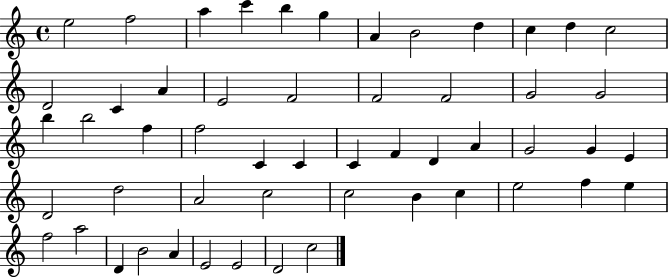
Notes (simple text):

E5/h F5/h A5/q C6/q B5/q G5/q A4/q B4/h D5/q C5/q D5/q C5/h D4/h C4/q A4/q E4/h F4/h F4/h F4/h G4/h G4/h B5/q B5/h F5/q F5/h C4/q C4/q C4/q F4/q D4/q A4/q G4/h G4/q E4/q D4/h D5/h A4/h C5/h C5/h B4/q C5/q E5/h F5/q E5/q F5/h A5/h D4/q B4/h A4/q E4/h E4/h D4/h C5/h